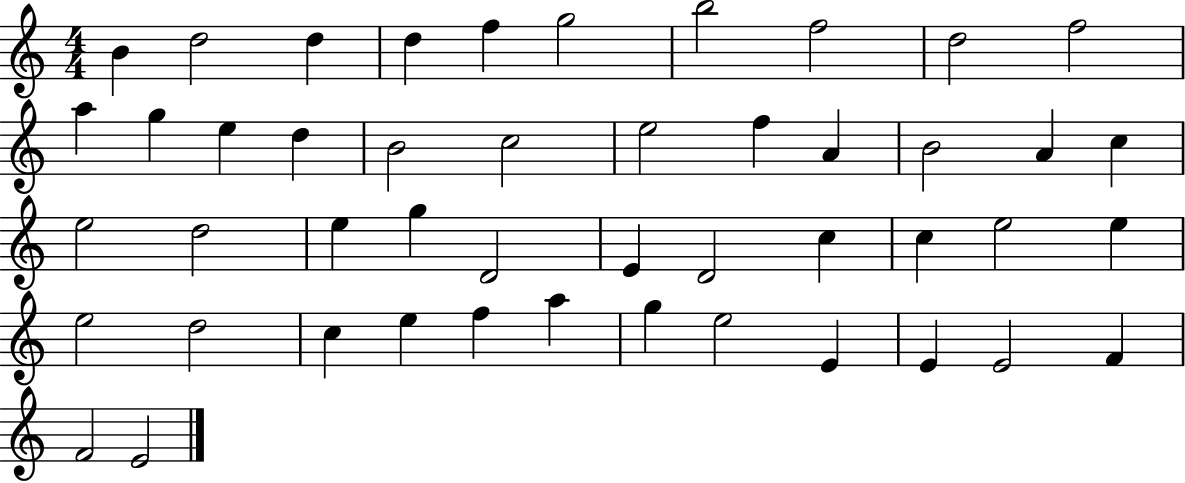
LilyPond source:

{
  \clef treble
  \numericTimeSignature
  \time 4/4
  \key c \major
  b'4 d''2 d''4 | d''4 f''4 g''2 | b''2 f''2 | d''2 f''2 | \break a''4 g''4 e''4 d''4 | b'2 c''2 | e''2 f''4 a'4 | b'2 a'4 c''4 | \break e''2 d''2 | e''4 g''4 d'2 | e'4 d'2 c''4 | c''4 e''2 e''4 | \break e''2 d''2 | c''4 e''4 f''4 a''4 | g''4 e''2 e'4 | e'4 e'2 f'4 | \break f'2 e'2 | \bar "|."
}